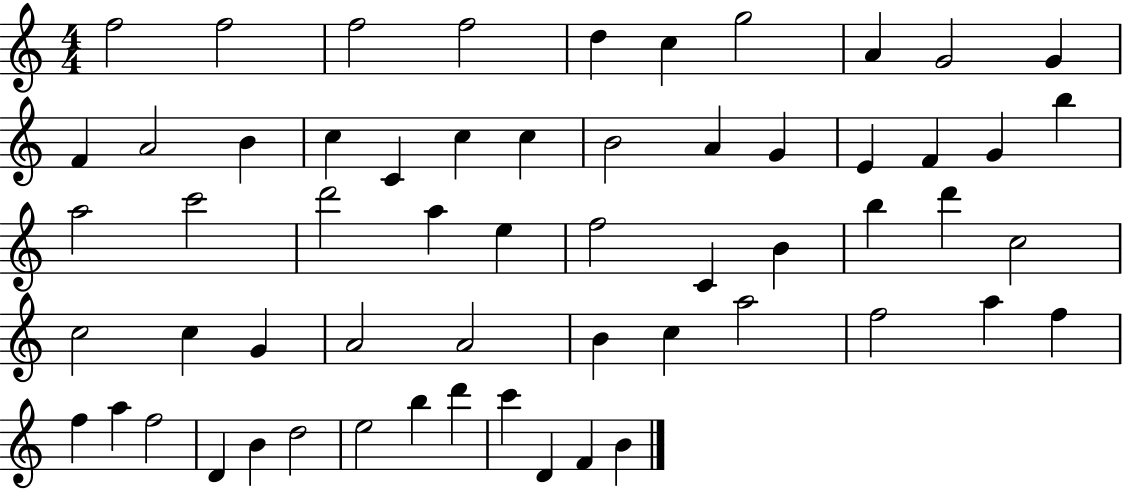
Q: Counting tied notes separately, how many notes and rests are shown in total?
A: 59